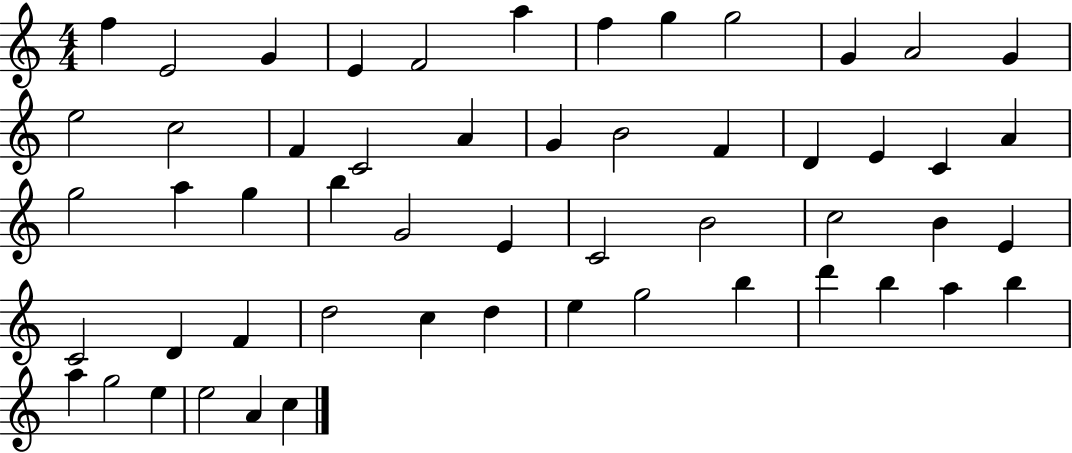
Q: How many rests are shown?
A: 0